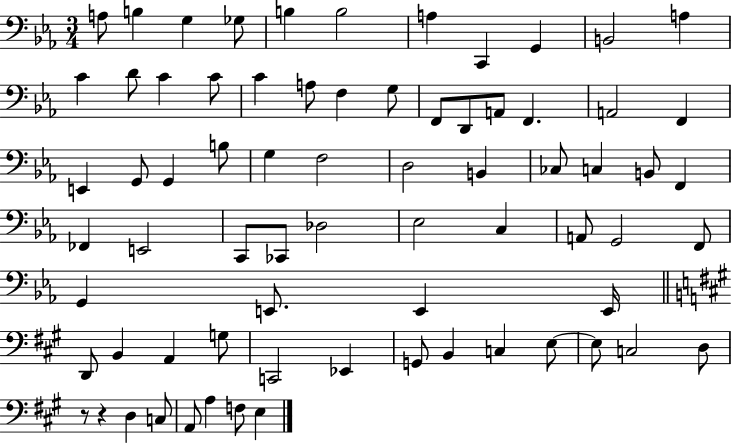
{
  \clef bass
  \numericTimeSignature
  \time 3/4
  \key ees \major
  a8 b4 g4 ges8 | b4 b2 | a4 c,4 g,4 | b,2 a4 | \break c'4 d'8 c'4 c'8 | c'4 a8 f4 g8 | f,8 d,8 a,8 f,4. | a,2 f,4 | \break e,4 g,8 g,4 b8 | g4 f2 | d2 b,4 | ces8 c4 b,8 f,4 | \break fes,4 e,2 | c,8 ces,8 des2 | ees2 c4 | a,8 g,2 f,8 | \break g,4 e,8. e,4 e,16 | \bar "||" \break \key a \major d,8 b,4 a,4 g8 | c,2 ees,4 | g,8 b,4 c4 e8~ | e8 c2 d8 | \break r8 r4 d4 c8 | a,8 a4 f8 e4 | \bar "|."
}